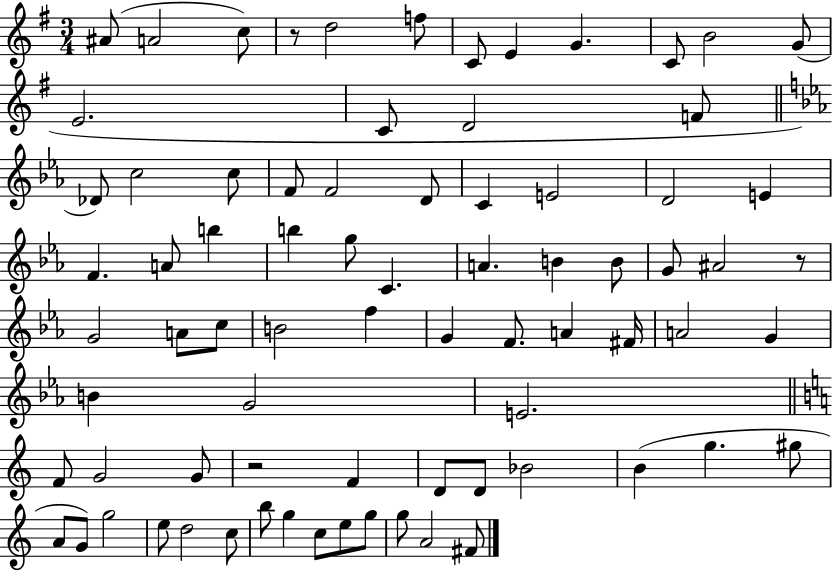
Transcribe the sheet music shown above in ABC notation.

X:1
T:
M:3/4
L:1/8
K:G
(^A =A4 c) | z d4 =f | C E2 G3 | C B4 (G |
E6 | C D4 =F ||
K:Eb
_D) c4 c | F F4 D | C2 =E4 | D4 =E2 |
F3 =A =b2 | =b2 g C3 | =A3 =B2 =B | G ^A4 z |
G4 =A c | =B4 f2 | G2 F3/2 =A2 ^F/2 | =A4 G2 |
=B2 G4 | =E6 ||
K:C
F G4 G | z4 F2 | D D _B4 | (B2 g3 ^g |
A G) g4 | e d4 c | b g2 c e g | g A4 ^F |]